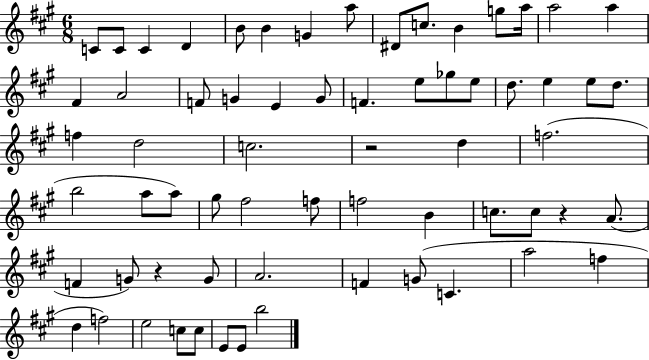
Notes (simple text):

C4/e C4/e C4/q D4/q B4/e B4/q G4/q A5/e D#4/e C5/e. B4/q G5/e A5/s A5/h A5/q F#4/q A4/h F4/e G4/q E4/q G4/e F4/q. E5/e Gb5/e E5/e D5/e. E5/q E5/e D5/e. F5/q D5/h C5/h. R/h D5/q F5/h. B5/h A5/e A5/e G#5/e F#5/h F5/e F5/h B4/q C5/e. C5/e R/q A4/e. F4/q G4/e R/q G4/e A4/h. F4/q G4/e C4/q. A5/h F5/q D5/q F5/h E5/h C5/e C5/e E4/e E4/e B5/h